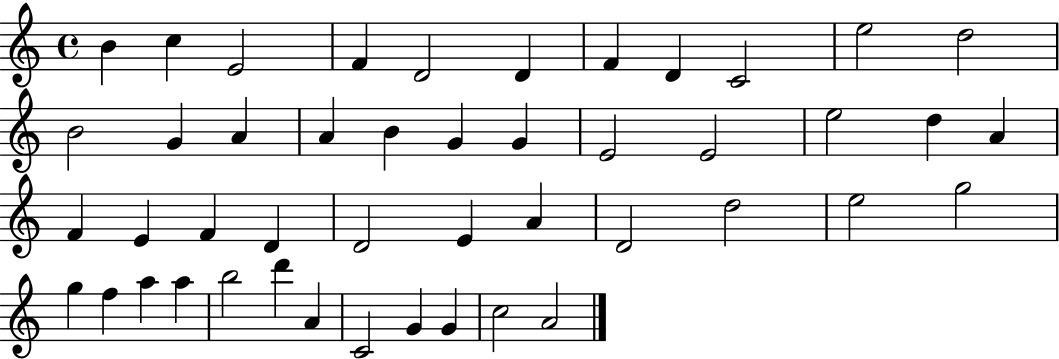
{
  \clef treble
  \time 4/4
  \defaultTimeSignature
  \key c \major
  b'4 c''4 e'2 | f'4 d'2 d'4 | f'4 d'4 c'2 | e''2 d''2 | \break b'2 g'4 a'4 | a'4 b'4 g'4 g'4 | e'2 e'2 | e''2 d''4 a'4 | \break f'4 e'4 f'4 d'4 | d'2 e'4 a'4 | d'2 d''2 | e''2 g''2 | \break g''4 f''4 a''4 a''4 | b''2 d'''4 a'4 | c'2 g'4 g'4 | c''2 a'2 | \break \bar "|."
}